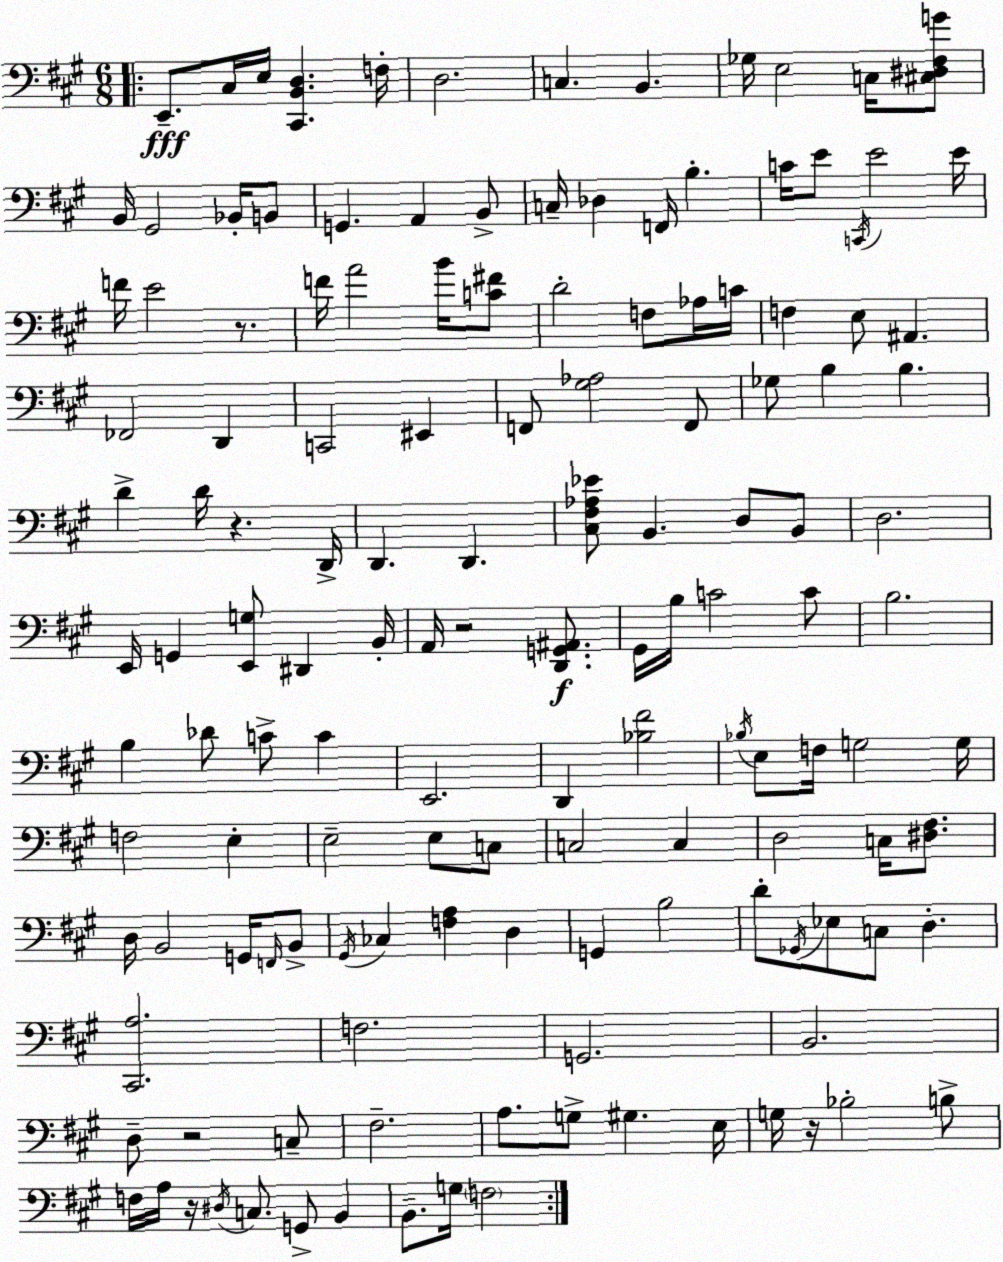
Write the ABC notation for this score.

X:1
T:
M:6/8
L:1/8
K:A clef=bass
|: !fff!!tenuto!E,,3/2 C,/2 E,/2 [C,,B,,D,]3 .=F,/2 | D,6 | =C,3 B,,3 | _G,/2 E,4 =C,/2 [^C,^D,F,=G] |
B,,/2 G,,4 ._B,,/2 =B,, | =G,,3 A,,2 !accent!B,, | !tenuto!=C,/2 _D,2 =F,,/2 .B,3 | =C/2 E {/=C,,/2} E4 E/2 |
=F/2 E4 z3/2 | =F/2 A4 B/2 [=C^F] | .D4 =F, _A,/2 =C/2 | =F,2 E, ^A,,3 |
_F,,4 D,,2 | =C,,4 ^E,,2 | =F,, [G,_A,]4 =F,, | _G, B,2 B,3 |
!accent!D2 D/2 z3 !accent!D,,/2 | D,,3 D,,3 | [C,F,_A,_E] B,,3 D, B,, | D,6 |
E,,/2 =G,,2 [E,,=G,] ^D,,2 .B,,/2 | A,,/2 z4 !f![D,,=G,,^A,,]3/2 | G,,/2 B,/2 =C4 =C | B,6 |
B,2 _D !accent!=C =C2 | E,,6 | D,,2 [_B,F]4 | {/_B,/2} E, =F,/2 =G,4 =G,/2 |
=F,4 .E,2 | !tenuto!E,4 E, =C, | =C,4 =C,2 | D,4 =C,/2 [^D,F,]3/2 |
D,/2 B,,4 =G,,/2 {=F,,/2} !accent!B,, | {/G,,/2} _C,2 [=F,A,]2 D,2 | =G,,2 B,4 | .D {/_G,,/2} _E, =C, .D,3 |
[C,,A,]6 | =F,6 | =G,,6 | B,,6 |
!tenuto!D, z4 !tenuto!=C, | !tenuto!F,6 | A,3/2 !accent!=G, ^G,3 E,/2 | =G,/2 z/2 ._B,4 !accent!=B, |
=F,/2 A,/2 z/2 {/^D,/2} =C,3/2 !accent!=G,, B,,2 | !tenuto!B,,3/2 =G,/2 =F,4 :|